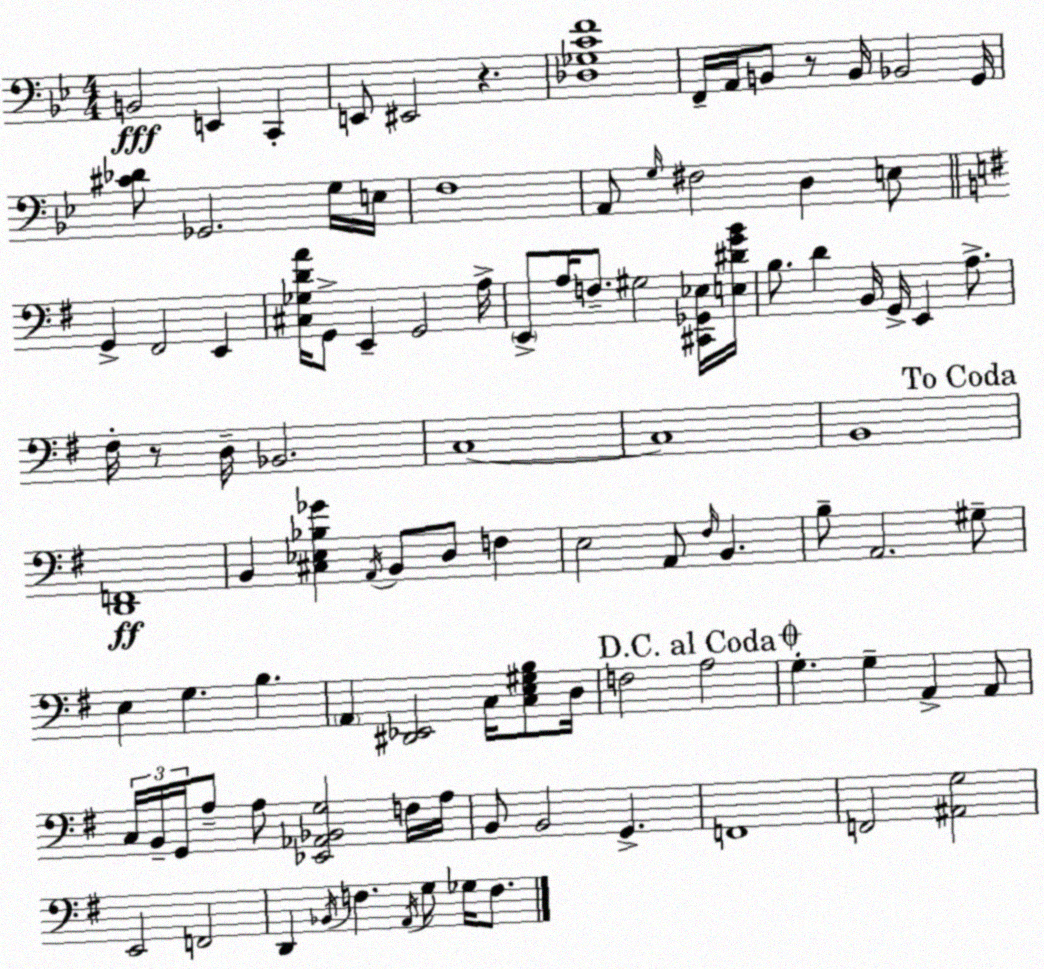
X:1
T:
M:4/4
L:1/8
K:Bb clef=bass
!fff!=B,,4 =E,,2 .C,,2 | =E,, ^E,,4 z3 | [_D,_G,CF]8 | !tenuto!F,,/2 A,,/2 =B,, z =B,,/2 _B,,4 G,,/2 |
[^C_D] _G,,6 =G,/2 =E,/2 | F,8 | A,, {G,/2} ^F,4 D,2 =E, ||
K:G clef=bass
!accent!G,,2 F,,4 E,,2 | [^C,_G,DA]/2 !accent!=G,, !tenuto!E,,2 =G,,4 !accent!A,/2 | !accent!E,, A,/2 !tenuto!=F,3/2 ^G,4 [^C,,_G,,_E,]/2 [=E,^D=GB]/2 | B,3/2 D2 B,,/2 !accent!G,,/2 E,,2 !accent!A,3/2 |
.F,/2 z !tenuto!D,/2 _B,,6 | C,8- | C,8 | B,,8 "^To Coda"|
!ff![D,,=F,,]8 | B,,2 [^C,_E,_B,_G]2 {/A,,/2} =B,, D, =F,2 | E,4 A,, {F,/2} B,,3 | !tenuto!B, A,,6 !tenuto!^G, |
E,2 G,3 B,3 | A,,2 [^D,,_E,,]4 C,/2 [C,=E,^G,B,] =D,/2 | =F,4 A,4 "^D.C. al Coda"| !coda!.G,3 !tenuto!G,2 !accent!A,,2 A,, |
(3C,/2 !tenuto!B,,/2 G,,/2 !tenuto!A, A, [_E,,_A,,_B,,G,]4 =F,/2 =A,/2 | B,, B,,4 !accent!G,,3 | =F,,8 | =F,,4 [^A,,G,]4 |
E,,4 =F,,4 | D,,2 {/_B,,/2} =F,3 {/A,,/2} G, _G,/2 =F,3/2 |]